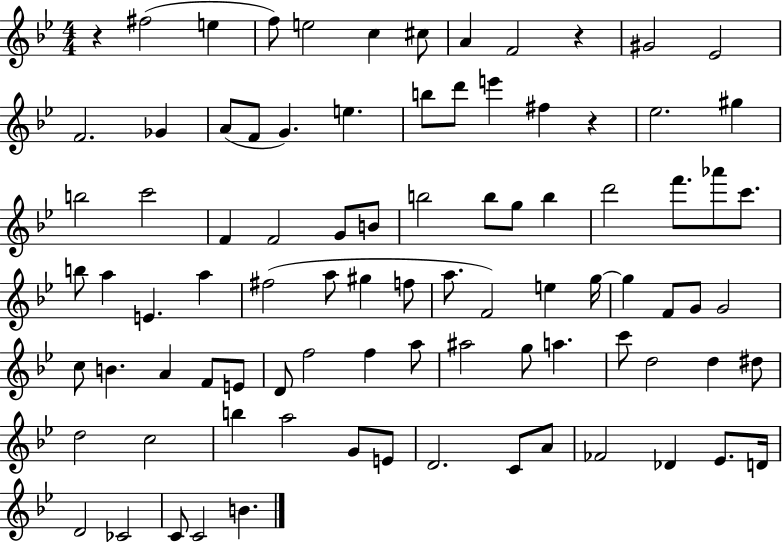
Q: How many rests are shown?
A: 3